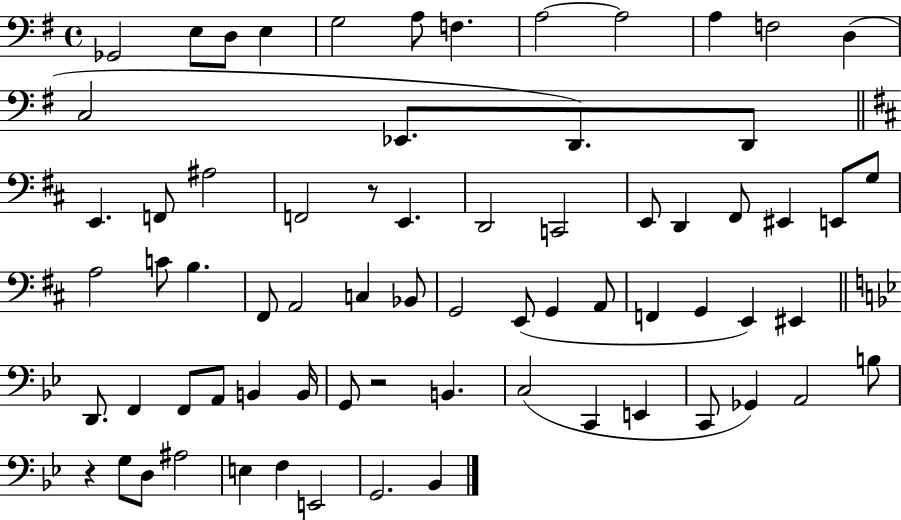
{
  \clef bass
  \time 4/4
  \defaultTimeSignature
  \key g \major
  ges,2 e8 d8 e4 | g2 a8 f4. | a2~ a2 | a4 f2 d4( | \break c2 ees,8. d,8.) d,8 | \bar "||" \break \key d \major e,4. f,8 ais2 | f,2 r8 e,4. | d,2 c,2 | e,8 d,4 fis,8 eis,4 e,8 g8 | \break a2 c'8 b4. | fis,8 a,2 c4 bes,8 | g,2 e,8( g,4 a,8 | f,4 g,4 e,4) eis,4 | \break \bar "||" \break \key g \minor d,8. f,4 f,8 a,8 b,4 b,16 | g,8 r2 b,4. | c2( c,4 e,4 | c,8 ges,4) a,2 b8 | \break r4 g8 d8 ais2 | e4 f4 e,2 | g,2. bes,4 | \bar "|."
}